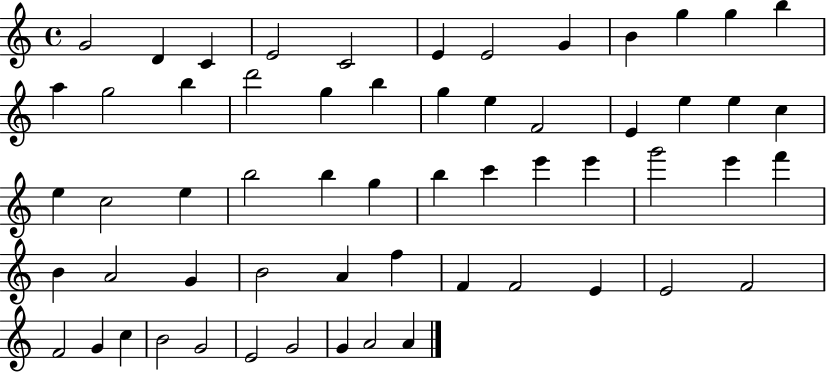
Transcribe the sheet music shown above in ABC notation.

X:1
T:
M:C
L:1/8
K:C
G4 D2 C2 | E4 C4 | E2 E4 G2 | B2 g2 g2 b2 |
a2 g4 b2 | d'4 g2 b2 | g2 e2 F4 | E2 e2 e2 c2 |
e2 c4 e2 | b4 b2 g2 | b2 c'2 e'2 e'2 | g'4 e'2 f'2 |
B2 A4 G2 | B4 A2 f2 | F2 F4 E2 | E4 F4 |
F4 G2 c2 | B4 G4 | E4 G4 | G2 A4 A2 |]